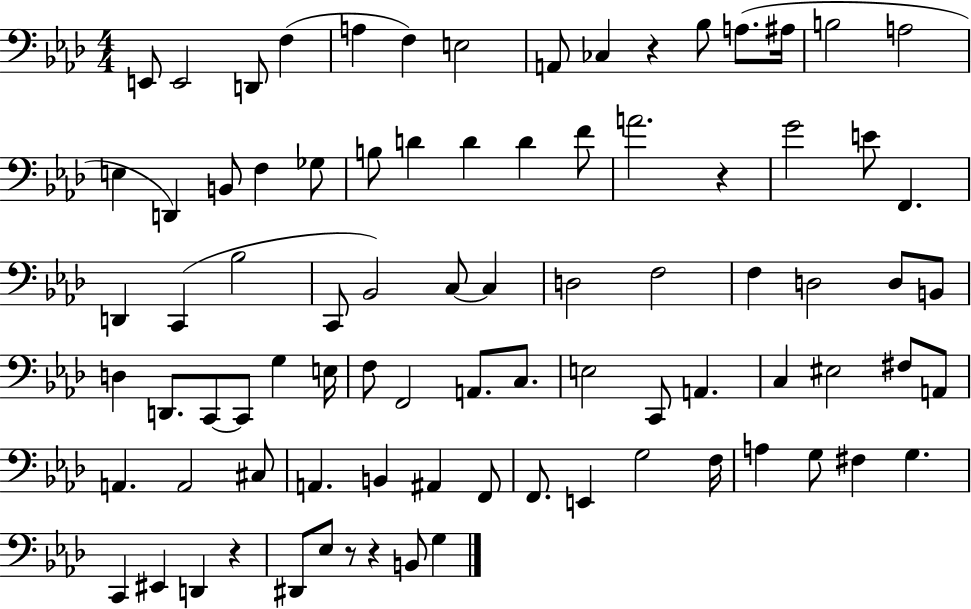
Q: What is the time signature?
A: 4/4